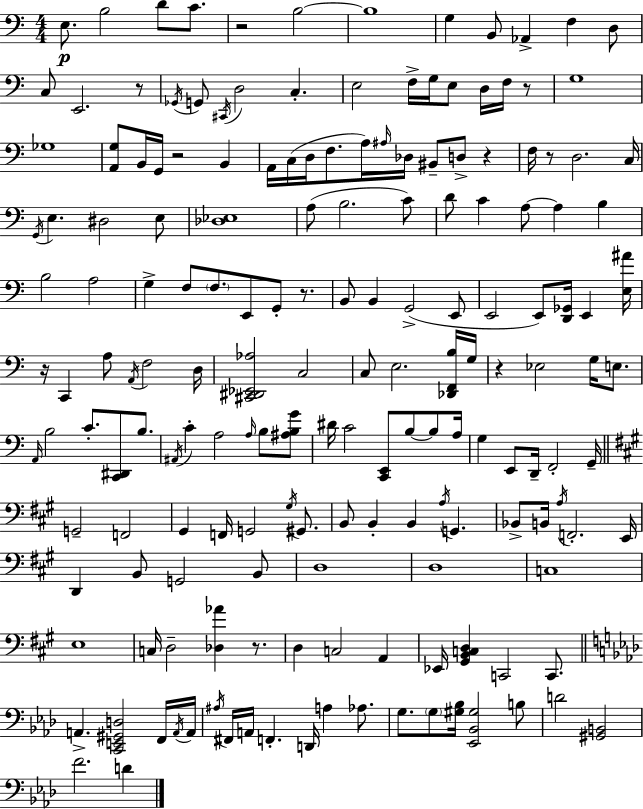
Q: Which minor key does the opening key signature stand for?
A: A minor